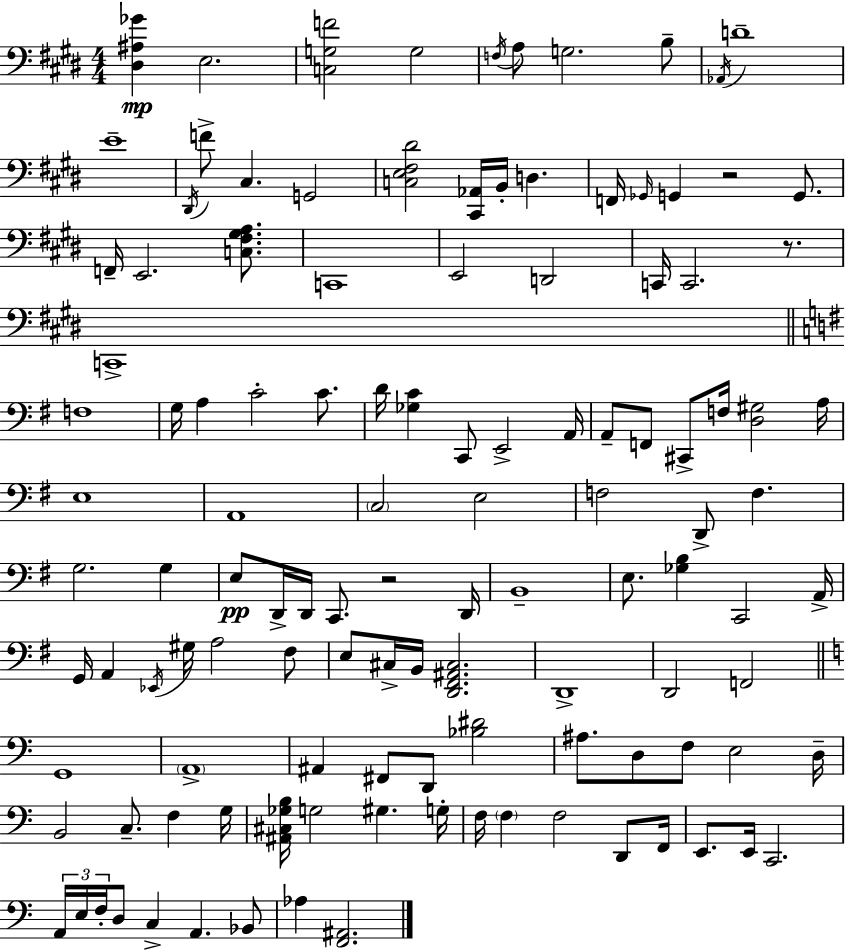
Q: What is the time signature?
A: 4/4